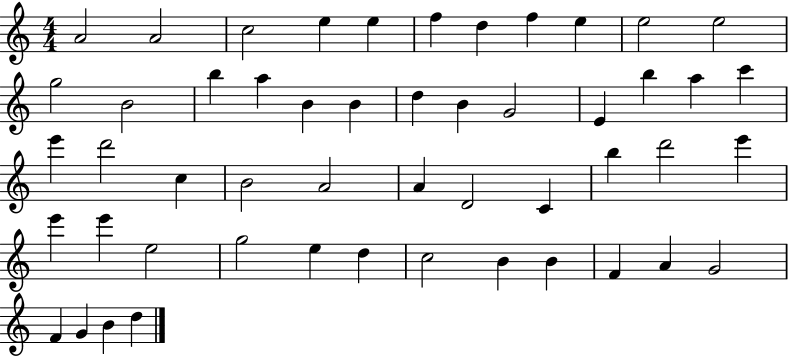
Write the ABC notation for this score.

X:1
T:
M:4/4
L:1/8
K:C
A4 A4 | c4 e2 e2 | f2 d2 f2 e2 | e4 e4 |
g4 B4 | b2 a2 B2 B2 | d2 B2 G4 | E2 b2 a2 c'2 |
e'2 d'4 c2 | B4 A4 | A2 D4 C2 | b2 d'4 e'2 |
e'2 e'2 e4 | g4 e2 d2 | c4 B2 B2 | F2 A2 G4 |
F2 G2 B2 d2 |]